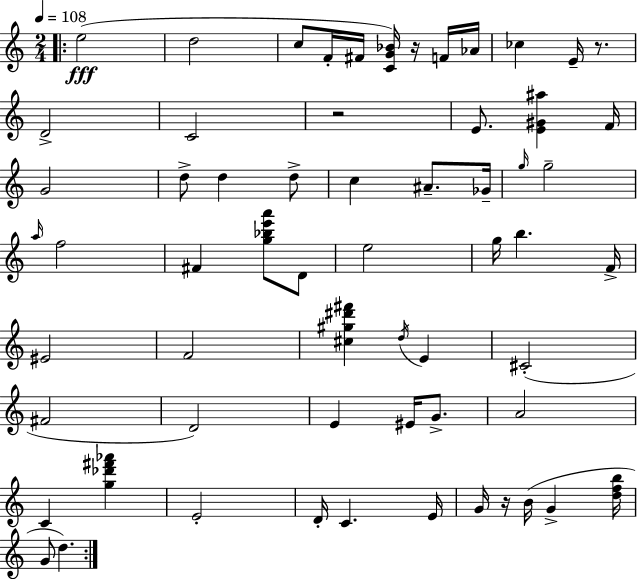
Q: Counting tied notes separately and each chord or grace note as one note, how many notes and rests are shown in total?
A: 61